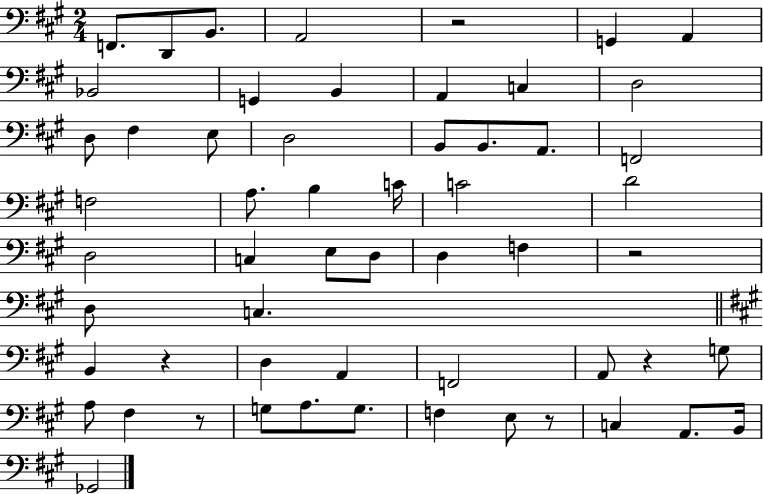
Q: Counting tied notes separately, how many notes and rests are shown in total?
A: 57